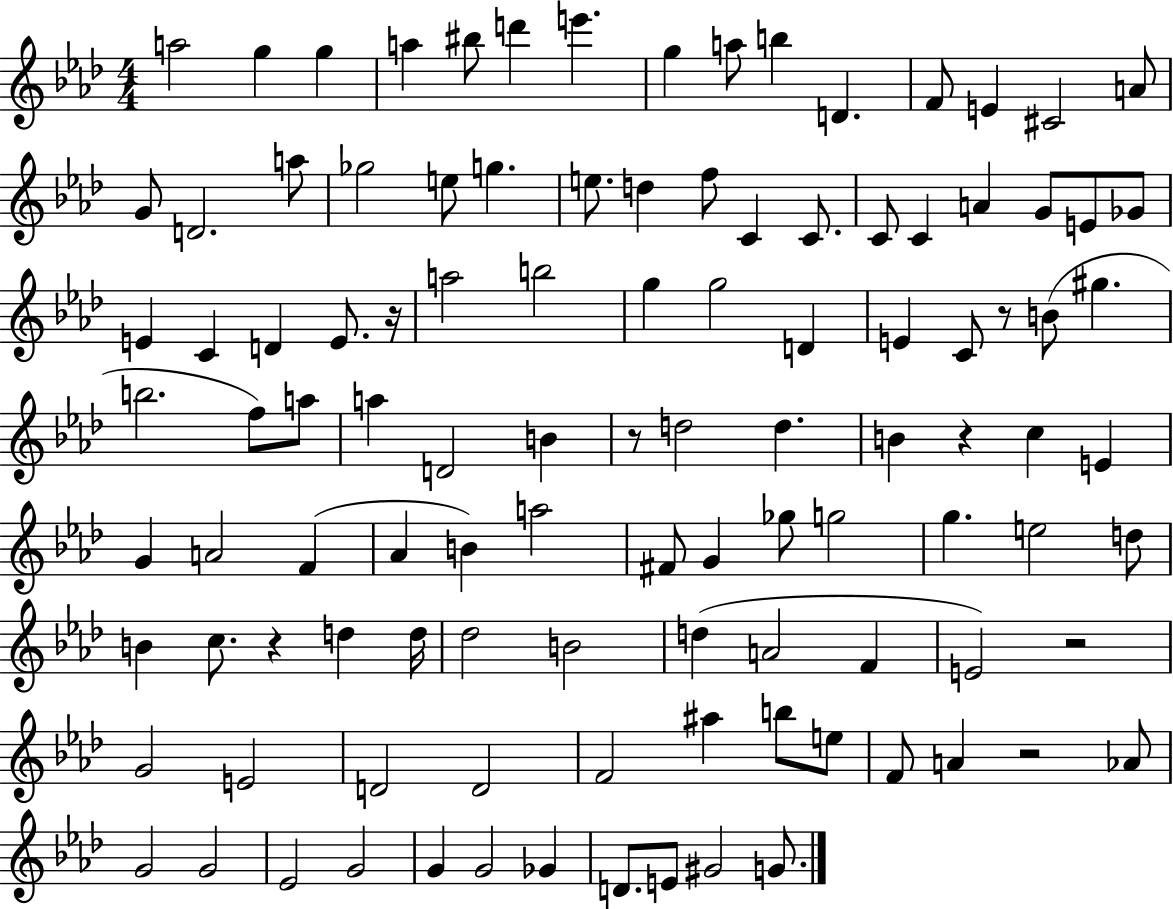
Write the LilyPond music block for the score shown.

{
  \clef treble
  \numericTimeSignature
  \time 4/4
  \key aes \major
  a''2 g''4 g''4 | a''4 bis''8 d'''4 e'''4. | g''4 a''8 b''4 d'4. | f'8 e'4 cis'2 a'8 | \break g'8 d'2. a''8 | ges''2 e''8 g''4. | e''8. d''4 f''8 c'4 c'8. | c'8 c'4 a'4 g'8 e'8 ges'8 | \break e'4 c'4 d'4 e'8. r16 | a''2 b''2 | g''4 g''2 d'4 | e'4 c'8 r8 b'8( gis''4. | \break b''2. f''8) a''8 | a''4 d'2 b'4 | r8 d''2 d''4. | b'4 r4 c''4 e'4 | \break g'4 a'2 f'4( | aes'4 b'4) a''2 | fis'8 g'4 ges''8 g''2 | g''4. e''2 d''8 | \break b'4 c''8. r4 d''4 d''16 | des''2 b'2 | d''4( a'2 f'4 | e'2) r2 | \break g'2 e'2 | d'2 d'2 | f'2 ais''4 b''8 e''8 | f'8 a'4 r2 aes'8 | \break g'2 g'2 | ees'2 g'2 | g'4 g'2 ges'4 | d'8. e'8 gis'2 g'8. | \break \bar "|."
}